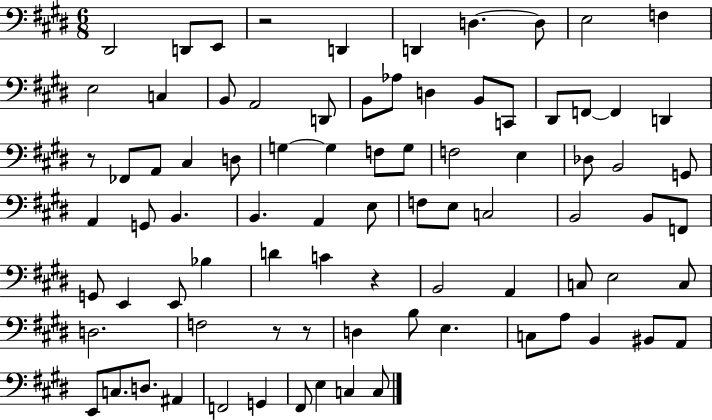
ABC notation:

X:1
T:
M:6/8
L:1/8
K:E clef=bass
D,,4 =D,, E,, | z4 =D,,2 | =D,,2 =D,3- =D, | E,4 =F,2 |
E,4 =C,2 | B,, A,,4 =D,, | B,, _A, =D,2 B,, =C,, | D,, =F,,- =F,,2 =D,,2 |
z _F,, A,, C,2 =D, | =G,2- =G,2 =F, =G, | =F,4 E,2 | _D, B,,4 =G,, |
A,,2 =G,, B,,3 | B,,3 A,,2 E, | =F, E, =C,4 | B,,4 B,, =F,, |
=G,, E,,2 E,, _B,2 | =D2 =C2 z2 | B,,4 A,,2 | =C, E,4 =C, |
=D,6 | =F,4 z z | =D,2 B, E,3 | =C, A, B,,2 ^B,, A,, |
E,, =C,3/2 =D,3/2 ^A,,2 | =F,,4 =G,,2 | F,, E,2 =C,2 =C, |]